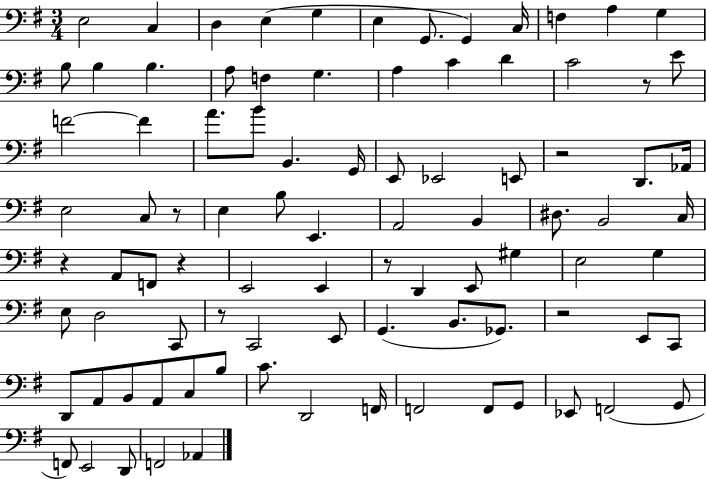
{
  \clef bass
  \numericTimeSignature
  \time 3/4
  \key g \major
  e2 c4 | d4 e4( g4 | e4 g,8. g,4) c16 | f4 a4 g4 | \break b8 b4 b4. | a8 f4 g4. | a4 c'4 d'4 | c'2 r8 e'8 | \break f'2~ f'4 | a'8. b'8 b,4. g,16 | e,8 ees,2 e,8 | r2 d,8. aes,16 | \break e2 c8 r8 | e4 b8 e,4. | a,2 b,4 | dis8. b,2 c16 | \break r4 a,8 f,8 r4 | e,2 e,4 | r8 d,4 e,8 gis4 | e2 g4 | \break e8 d2 c,8 | r8 c,2 e,8 | g,4.( b,8. ges,8.) | r2 e,8 c,8 | \break d,8 a,8 b,8 a,8 c8 b8 | c'8. d,2 f,16 | f,2 f,8 g,8 | ees,8 f,2( g,8 | \break f,8) e,2 d,8 | f,2 aes,4 | \bar "|."
}